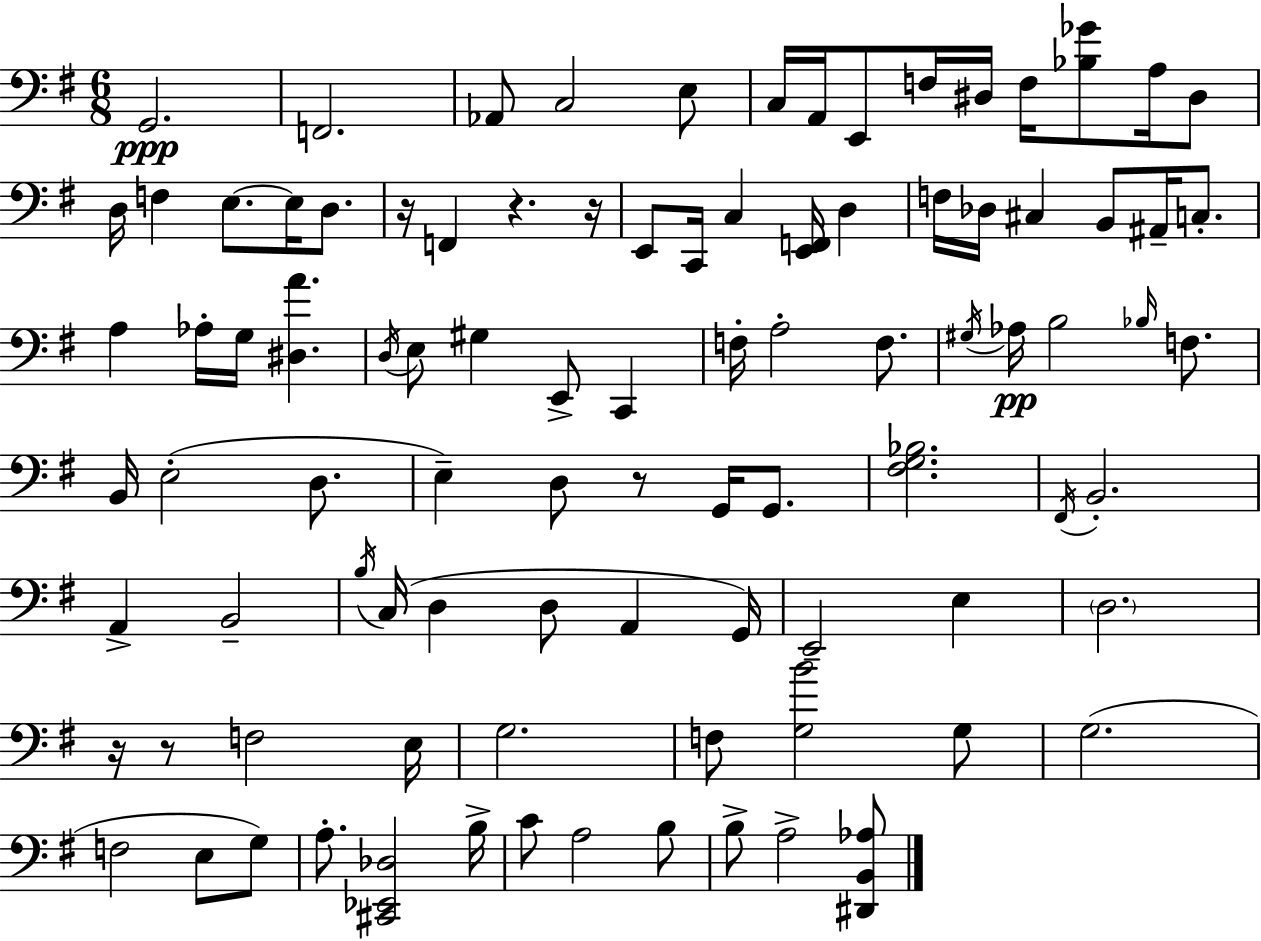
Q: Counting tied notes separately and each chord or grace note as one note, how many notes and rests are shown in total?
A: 94